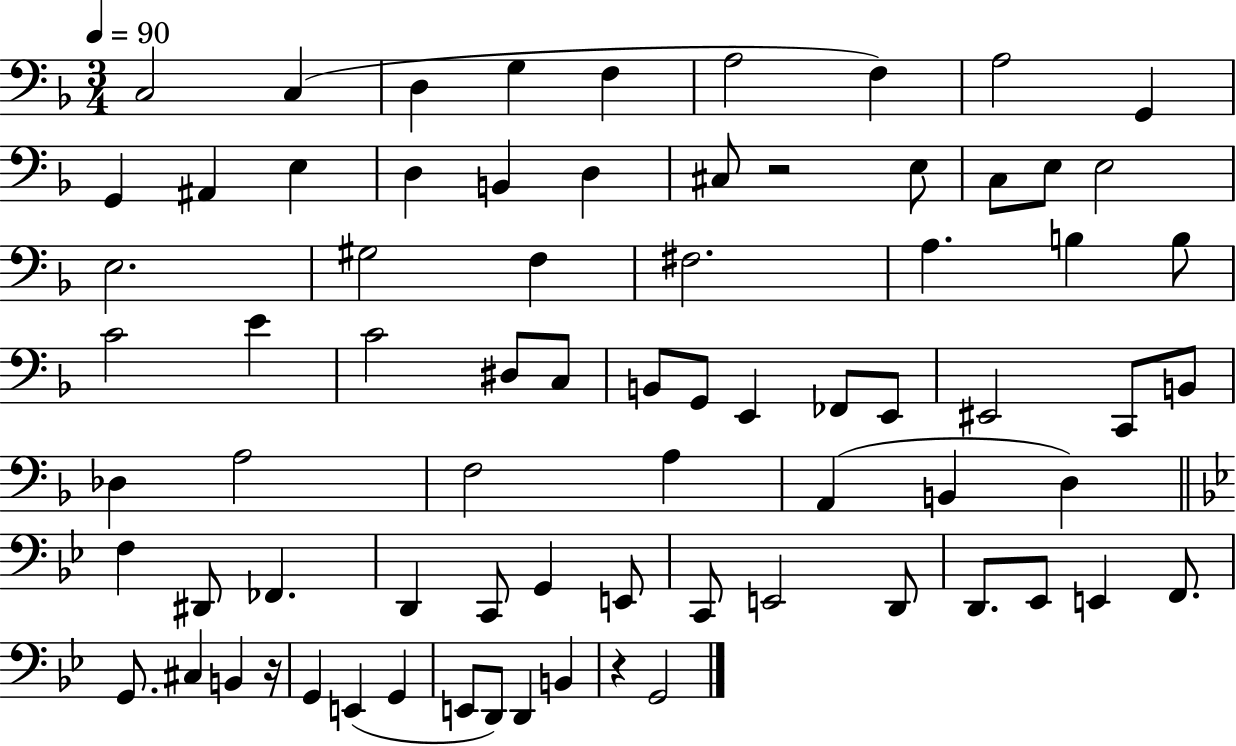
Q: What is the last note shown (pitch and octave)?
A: G2